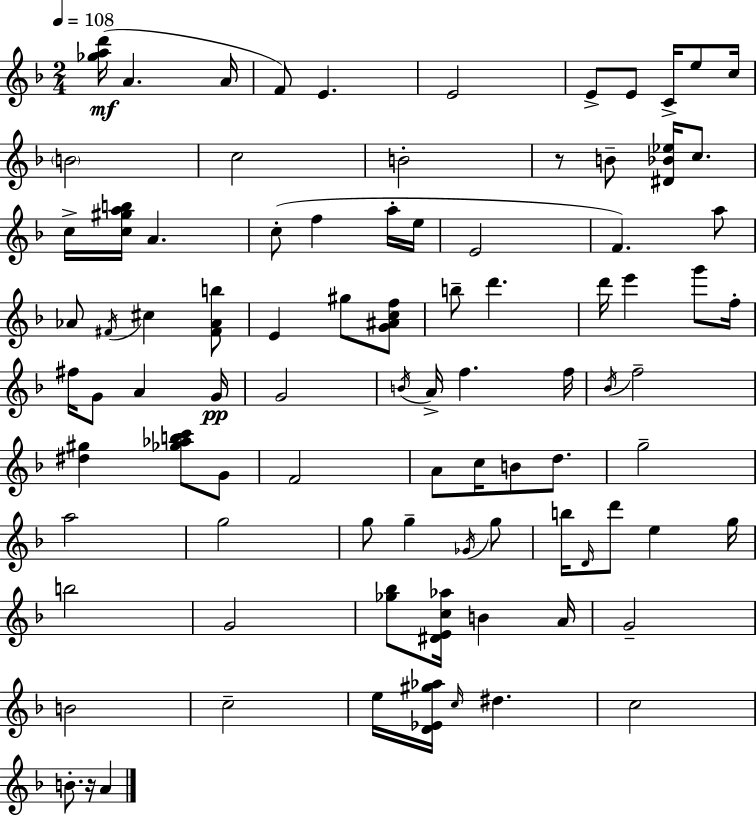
{
  \clef treble
  \numericTimeSignature
  \time 2/4
  \key d \minor
  \tempo 4 = 108
  <ges'' a'' d'''>16(\mf a'4. a'16 | f'8) e'4. | e'2 | e'8-> e'8 c'16-> e''8 c''16 | \break \parenthesize b'2 | c''2 | b'2-. | r8 b'8-- <dis' bes' ees''>16 c''8. | \break c''16-> <c'' gis'' a'' b''>16 a'4. | c''8-.( f''4 a''16-. e''16 | e'2 | f'4.) a''8 | \break aes'8 \acciaccatura { fis'16 } cis''4 <fis' aes' b''>8 | e'4 gis''8 <g' ais' c'' f''>8 | b''8-- d'''4. | d'''16 e'''4 g'''8 f''16-. | \break fis''16 g'8 a'4 g'16\pp | g'2 | \acciaccatura { b'16 } a'16-> f''4. f''16 | \acciaccatura { bes'16 } f''2-- | \break <dis'' gis''>4 <ges'' aes'' b'' c'''>8 g'8 | f'2 | a'8 c''16 b'8 d''8. | g''2-- | \break a''2 | g''2 | g''8 g''4-- \acciaccatura { ges'16 } g''8 | b''16 \grace { d'16 } d'''8 e''4 g''16 | \break b''2 | g'2 | <ges'' bes''>8 <dis' e' c'' aes''>16 b'4 a'16 | g'2-- | \break b'2 | c''2-- | e''16 <d' ees' gis'' aes''>16 \grace { c''16 } dis''4. | c''2 | \break b'8.-. r16 a'4 | \bar "|."
}